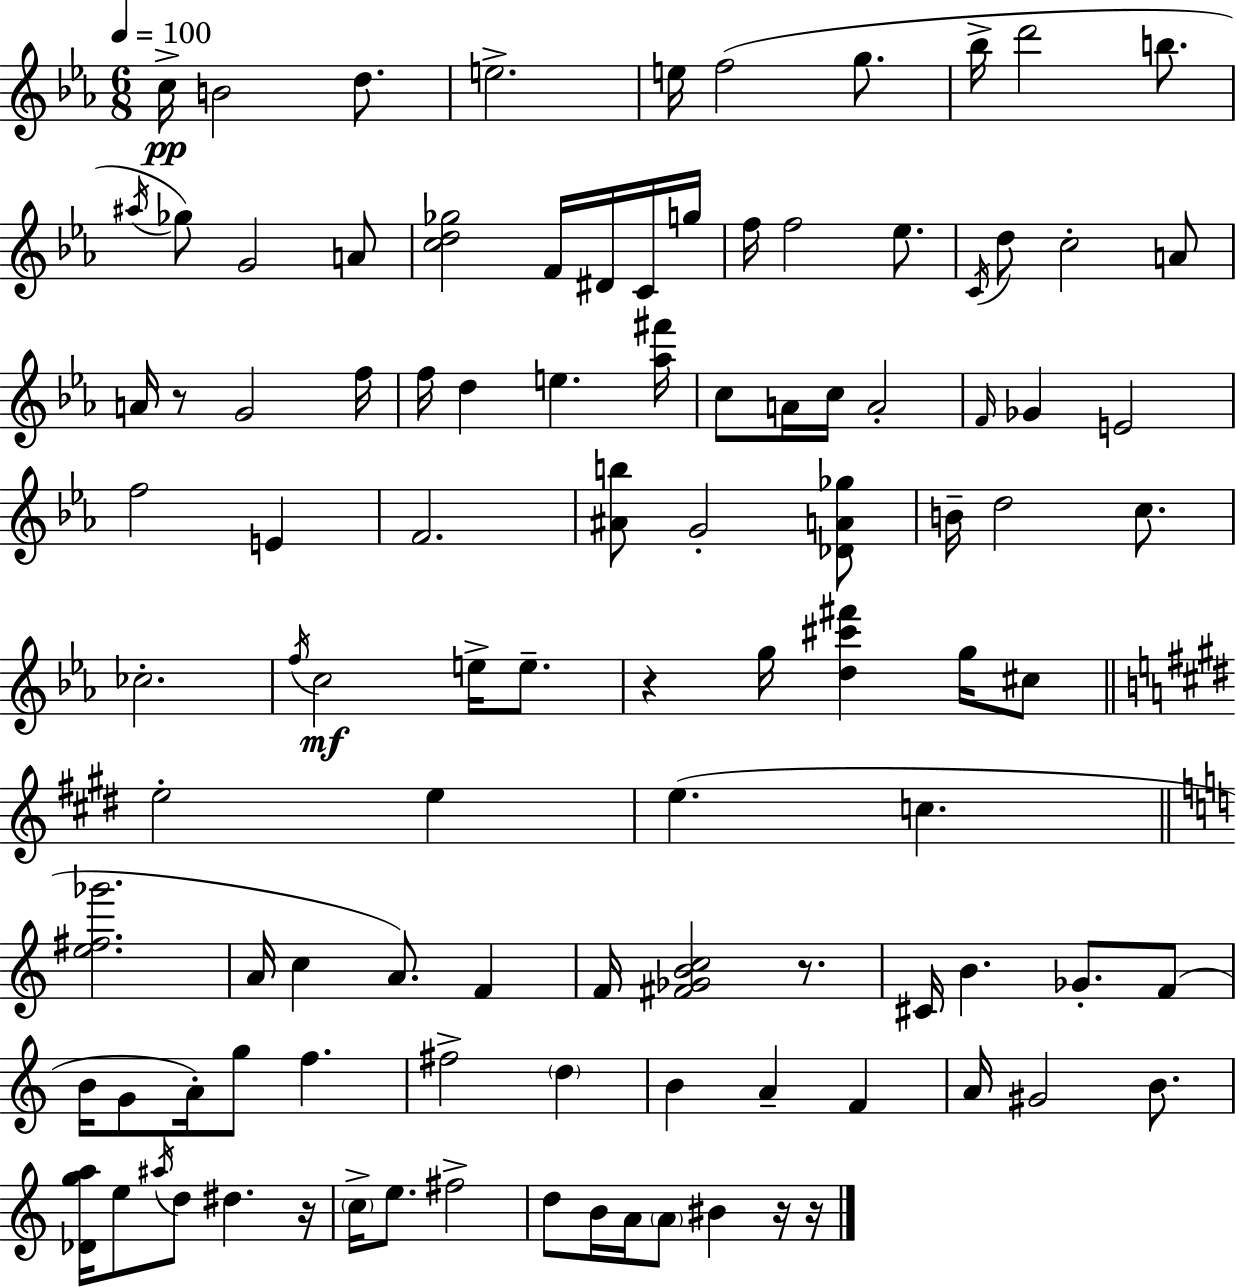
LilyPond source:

{
  \clef treble
  \numericTimeSignature
  \time 6/8
  \key c \minor
  \tempo 4 = 100
  c''16->\pp b'2 d''8. | e''2.-> | e''16 f''2( g''8. | bes''16-> d'''2 b''8. | \break \acciaccatura { ais''16 }) ges''8 g'2 a'8 | <c'' d'' ges''>2 f'16 dis'16 c'16 g''16 | f''16 f''2 ees''8. | \acciaccatura { c'16 } d''8 c''2-. a'8 | \break a'16 r8 g'2 f''16 | f''16 d''4 e''4. <aes'' fis'''>16 | c''8 a'16 c''16 a'2-. | \grace { f'16 } ges'4 e'2 | \break f''2 e'4 | f'2. | <ais' b''>8 g'2-. <des' a' ges''>8 | b'16-- d''2 c''8. | \break ces''2.-. | \acciaccatura { f''16 } c''2\mf e''16-> e''8.-- | r4 g''16 <d'' cis''' fis'''>4 g''16 cis''8 | \bar "||" \break \key e \major e''2-. e''4 | e''4.( c''4. | \bar "||" \break \key c \major <e'' fis'' ges'''>2. | a'16 c''4 a'8.) f'4 | f'16 <fis' ges' b' c''>2 r8. | cis'16 b'4. ges'8.-. f'8( | \break b'16 g'8 a'16-.) g''8 f''4. | fis''2-> \parenthesize d''4 | b'4 a'4-- f'4 | a'16 gis'2 b'8. | \break <des' g'' a''>16 e''8 \acciaccatura { ais''16 } d''8 dis''4. r16 | \parenthesize c''16-> e''8. fis''2-> | d''8 b'16 a'16 \parenthesize a'8 bis'4 r16 r16 | \bar "|."
}